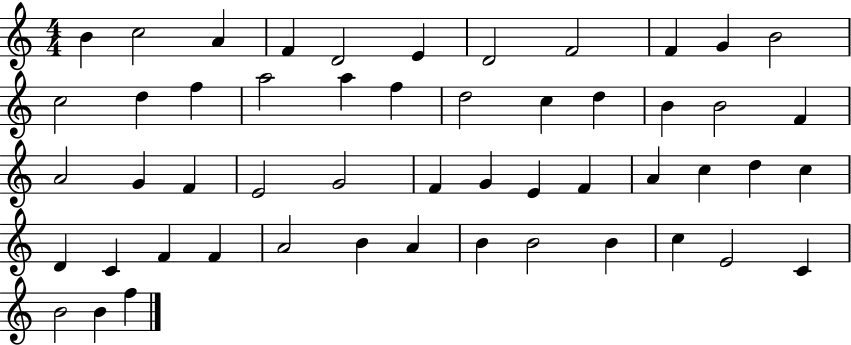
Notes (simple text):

B4/q C5/h A4/q F4/q D4/h E4/q D4/h F4/h F4/q G4/q B4/h C5/h D5/q F5/q A5/h A5/q F5/q D5/h C5/q D5/q B4/q B4/h F4/q A4/h G4/q F4/q E4/h G4/h F4/q G4/q E4/q F4/q A4/q C5/q D5/q C5/q D4/q C4/q F4/q F4/q A4/h B4/q A4/q B4/q B4/h B4/q C5/q E4/h C4/q B4/h B4/q F5/q